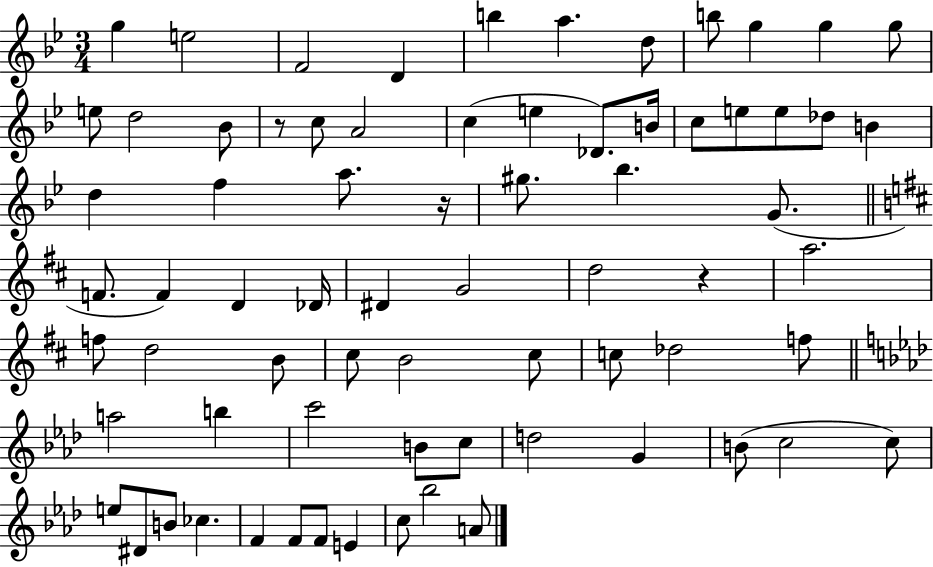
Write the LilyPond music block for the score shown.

{
  \clef treble
  \numericTimeSignature
  \time 3/4
  \key bes \major
  g''4 e''2 | f'2 d'4 | b''4 a''4. d''8 | b''8 g''4 g''4 g''8 | \break e''8 d''2 bes'8 | r8 c''8 a'2 | c''4( e''4 des'8.) b'16 | c''8 e''8 e''8 des''8 b'4 | \break d''4 f''4 a''8. r16 | gis''8. bes''4. g'8.( | \bar "||" \break \key d \major f'8. f'4) d'4 des'16 | dis'4 g'2 | d''2 r4 | a''2. | \break f''8 d''2 b'8 | cis''8 b'2 cis''8 | c''8 des''2 f''8 | \bar "||" \break \key f \minor a''2 b''4 | c'''2 b'8 c''8 | d''2 g'4 | b'8( c''2 c''8) | \break e''8 dis'8 b'8 ces''4. | f'4 f'8 f'8 e'4 | c''8 bes''2 a'8 | \bar "|."
}